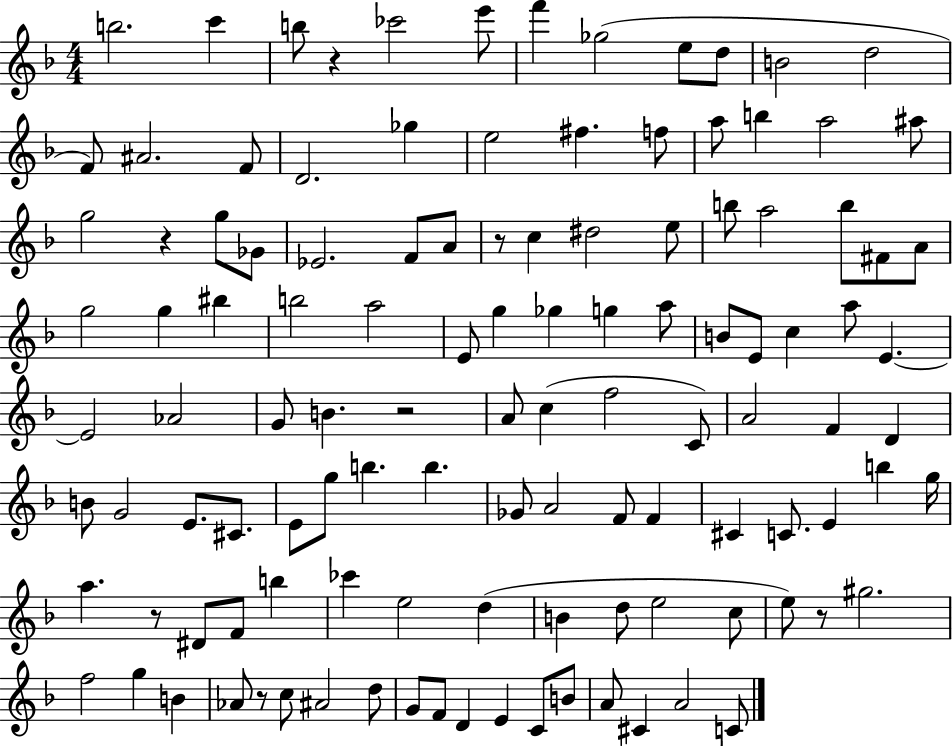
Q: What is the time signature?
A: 4/4